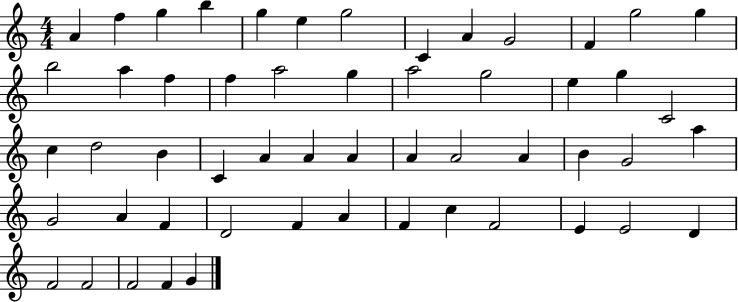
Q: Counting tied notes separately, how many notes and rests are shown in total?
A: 54